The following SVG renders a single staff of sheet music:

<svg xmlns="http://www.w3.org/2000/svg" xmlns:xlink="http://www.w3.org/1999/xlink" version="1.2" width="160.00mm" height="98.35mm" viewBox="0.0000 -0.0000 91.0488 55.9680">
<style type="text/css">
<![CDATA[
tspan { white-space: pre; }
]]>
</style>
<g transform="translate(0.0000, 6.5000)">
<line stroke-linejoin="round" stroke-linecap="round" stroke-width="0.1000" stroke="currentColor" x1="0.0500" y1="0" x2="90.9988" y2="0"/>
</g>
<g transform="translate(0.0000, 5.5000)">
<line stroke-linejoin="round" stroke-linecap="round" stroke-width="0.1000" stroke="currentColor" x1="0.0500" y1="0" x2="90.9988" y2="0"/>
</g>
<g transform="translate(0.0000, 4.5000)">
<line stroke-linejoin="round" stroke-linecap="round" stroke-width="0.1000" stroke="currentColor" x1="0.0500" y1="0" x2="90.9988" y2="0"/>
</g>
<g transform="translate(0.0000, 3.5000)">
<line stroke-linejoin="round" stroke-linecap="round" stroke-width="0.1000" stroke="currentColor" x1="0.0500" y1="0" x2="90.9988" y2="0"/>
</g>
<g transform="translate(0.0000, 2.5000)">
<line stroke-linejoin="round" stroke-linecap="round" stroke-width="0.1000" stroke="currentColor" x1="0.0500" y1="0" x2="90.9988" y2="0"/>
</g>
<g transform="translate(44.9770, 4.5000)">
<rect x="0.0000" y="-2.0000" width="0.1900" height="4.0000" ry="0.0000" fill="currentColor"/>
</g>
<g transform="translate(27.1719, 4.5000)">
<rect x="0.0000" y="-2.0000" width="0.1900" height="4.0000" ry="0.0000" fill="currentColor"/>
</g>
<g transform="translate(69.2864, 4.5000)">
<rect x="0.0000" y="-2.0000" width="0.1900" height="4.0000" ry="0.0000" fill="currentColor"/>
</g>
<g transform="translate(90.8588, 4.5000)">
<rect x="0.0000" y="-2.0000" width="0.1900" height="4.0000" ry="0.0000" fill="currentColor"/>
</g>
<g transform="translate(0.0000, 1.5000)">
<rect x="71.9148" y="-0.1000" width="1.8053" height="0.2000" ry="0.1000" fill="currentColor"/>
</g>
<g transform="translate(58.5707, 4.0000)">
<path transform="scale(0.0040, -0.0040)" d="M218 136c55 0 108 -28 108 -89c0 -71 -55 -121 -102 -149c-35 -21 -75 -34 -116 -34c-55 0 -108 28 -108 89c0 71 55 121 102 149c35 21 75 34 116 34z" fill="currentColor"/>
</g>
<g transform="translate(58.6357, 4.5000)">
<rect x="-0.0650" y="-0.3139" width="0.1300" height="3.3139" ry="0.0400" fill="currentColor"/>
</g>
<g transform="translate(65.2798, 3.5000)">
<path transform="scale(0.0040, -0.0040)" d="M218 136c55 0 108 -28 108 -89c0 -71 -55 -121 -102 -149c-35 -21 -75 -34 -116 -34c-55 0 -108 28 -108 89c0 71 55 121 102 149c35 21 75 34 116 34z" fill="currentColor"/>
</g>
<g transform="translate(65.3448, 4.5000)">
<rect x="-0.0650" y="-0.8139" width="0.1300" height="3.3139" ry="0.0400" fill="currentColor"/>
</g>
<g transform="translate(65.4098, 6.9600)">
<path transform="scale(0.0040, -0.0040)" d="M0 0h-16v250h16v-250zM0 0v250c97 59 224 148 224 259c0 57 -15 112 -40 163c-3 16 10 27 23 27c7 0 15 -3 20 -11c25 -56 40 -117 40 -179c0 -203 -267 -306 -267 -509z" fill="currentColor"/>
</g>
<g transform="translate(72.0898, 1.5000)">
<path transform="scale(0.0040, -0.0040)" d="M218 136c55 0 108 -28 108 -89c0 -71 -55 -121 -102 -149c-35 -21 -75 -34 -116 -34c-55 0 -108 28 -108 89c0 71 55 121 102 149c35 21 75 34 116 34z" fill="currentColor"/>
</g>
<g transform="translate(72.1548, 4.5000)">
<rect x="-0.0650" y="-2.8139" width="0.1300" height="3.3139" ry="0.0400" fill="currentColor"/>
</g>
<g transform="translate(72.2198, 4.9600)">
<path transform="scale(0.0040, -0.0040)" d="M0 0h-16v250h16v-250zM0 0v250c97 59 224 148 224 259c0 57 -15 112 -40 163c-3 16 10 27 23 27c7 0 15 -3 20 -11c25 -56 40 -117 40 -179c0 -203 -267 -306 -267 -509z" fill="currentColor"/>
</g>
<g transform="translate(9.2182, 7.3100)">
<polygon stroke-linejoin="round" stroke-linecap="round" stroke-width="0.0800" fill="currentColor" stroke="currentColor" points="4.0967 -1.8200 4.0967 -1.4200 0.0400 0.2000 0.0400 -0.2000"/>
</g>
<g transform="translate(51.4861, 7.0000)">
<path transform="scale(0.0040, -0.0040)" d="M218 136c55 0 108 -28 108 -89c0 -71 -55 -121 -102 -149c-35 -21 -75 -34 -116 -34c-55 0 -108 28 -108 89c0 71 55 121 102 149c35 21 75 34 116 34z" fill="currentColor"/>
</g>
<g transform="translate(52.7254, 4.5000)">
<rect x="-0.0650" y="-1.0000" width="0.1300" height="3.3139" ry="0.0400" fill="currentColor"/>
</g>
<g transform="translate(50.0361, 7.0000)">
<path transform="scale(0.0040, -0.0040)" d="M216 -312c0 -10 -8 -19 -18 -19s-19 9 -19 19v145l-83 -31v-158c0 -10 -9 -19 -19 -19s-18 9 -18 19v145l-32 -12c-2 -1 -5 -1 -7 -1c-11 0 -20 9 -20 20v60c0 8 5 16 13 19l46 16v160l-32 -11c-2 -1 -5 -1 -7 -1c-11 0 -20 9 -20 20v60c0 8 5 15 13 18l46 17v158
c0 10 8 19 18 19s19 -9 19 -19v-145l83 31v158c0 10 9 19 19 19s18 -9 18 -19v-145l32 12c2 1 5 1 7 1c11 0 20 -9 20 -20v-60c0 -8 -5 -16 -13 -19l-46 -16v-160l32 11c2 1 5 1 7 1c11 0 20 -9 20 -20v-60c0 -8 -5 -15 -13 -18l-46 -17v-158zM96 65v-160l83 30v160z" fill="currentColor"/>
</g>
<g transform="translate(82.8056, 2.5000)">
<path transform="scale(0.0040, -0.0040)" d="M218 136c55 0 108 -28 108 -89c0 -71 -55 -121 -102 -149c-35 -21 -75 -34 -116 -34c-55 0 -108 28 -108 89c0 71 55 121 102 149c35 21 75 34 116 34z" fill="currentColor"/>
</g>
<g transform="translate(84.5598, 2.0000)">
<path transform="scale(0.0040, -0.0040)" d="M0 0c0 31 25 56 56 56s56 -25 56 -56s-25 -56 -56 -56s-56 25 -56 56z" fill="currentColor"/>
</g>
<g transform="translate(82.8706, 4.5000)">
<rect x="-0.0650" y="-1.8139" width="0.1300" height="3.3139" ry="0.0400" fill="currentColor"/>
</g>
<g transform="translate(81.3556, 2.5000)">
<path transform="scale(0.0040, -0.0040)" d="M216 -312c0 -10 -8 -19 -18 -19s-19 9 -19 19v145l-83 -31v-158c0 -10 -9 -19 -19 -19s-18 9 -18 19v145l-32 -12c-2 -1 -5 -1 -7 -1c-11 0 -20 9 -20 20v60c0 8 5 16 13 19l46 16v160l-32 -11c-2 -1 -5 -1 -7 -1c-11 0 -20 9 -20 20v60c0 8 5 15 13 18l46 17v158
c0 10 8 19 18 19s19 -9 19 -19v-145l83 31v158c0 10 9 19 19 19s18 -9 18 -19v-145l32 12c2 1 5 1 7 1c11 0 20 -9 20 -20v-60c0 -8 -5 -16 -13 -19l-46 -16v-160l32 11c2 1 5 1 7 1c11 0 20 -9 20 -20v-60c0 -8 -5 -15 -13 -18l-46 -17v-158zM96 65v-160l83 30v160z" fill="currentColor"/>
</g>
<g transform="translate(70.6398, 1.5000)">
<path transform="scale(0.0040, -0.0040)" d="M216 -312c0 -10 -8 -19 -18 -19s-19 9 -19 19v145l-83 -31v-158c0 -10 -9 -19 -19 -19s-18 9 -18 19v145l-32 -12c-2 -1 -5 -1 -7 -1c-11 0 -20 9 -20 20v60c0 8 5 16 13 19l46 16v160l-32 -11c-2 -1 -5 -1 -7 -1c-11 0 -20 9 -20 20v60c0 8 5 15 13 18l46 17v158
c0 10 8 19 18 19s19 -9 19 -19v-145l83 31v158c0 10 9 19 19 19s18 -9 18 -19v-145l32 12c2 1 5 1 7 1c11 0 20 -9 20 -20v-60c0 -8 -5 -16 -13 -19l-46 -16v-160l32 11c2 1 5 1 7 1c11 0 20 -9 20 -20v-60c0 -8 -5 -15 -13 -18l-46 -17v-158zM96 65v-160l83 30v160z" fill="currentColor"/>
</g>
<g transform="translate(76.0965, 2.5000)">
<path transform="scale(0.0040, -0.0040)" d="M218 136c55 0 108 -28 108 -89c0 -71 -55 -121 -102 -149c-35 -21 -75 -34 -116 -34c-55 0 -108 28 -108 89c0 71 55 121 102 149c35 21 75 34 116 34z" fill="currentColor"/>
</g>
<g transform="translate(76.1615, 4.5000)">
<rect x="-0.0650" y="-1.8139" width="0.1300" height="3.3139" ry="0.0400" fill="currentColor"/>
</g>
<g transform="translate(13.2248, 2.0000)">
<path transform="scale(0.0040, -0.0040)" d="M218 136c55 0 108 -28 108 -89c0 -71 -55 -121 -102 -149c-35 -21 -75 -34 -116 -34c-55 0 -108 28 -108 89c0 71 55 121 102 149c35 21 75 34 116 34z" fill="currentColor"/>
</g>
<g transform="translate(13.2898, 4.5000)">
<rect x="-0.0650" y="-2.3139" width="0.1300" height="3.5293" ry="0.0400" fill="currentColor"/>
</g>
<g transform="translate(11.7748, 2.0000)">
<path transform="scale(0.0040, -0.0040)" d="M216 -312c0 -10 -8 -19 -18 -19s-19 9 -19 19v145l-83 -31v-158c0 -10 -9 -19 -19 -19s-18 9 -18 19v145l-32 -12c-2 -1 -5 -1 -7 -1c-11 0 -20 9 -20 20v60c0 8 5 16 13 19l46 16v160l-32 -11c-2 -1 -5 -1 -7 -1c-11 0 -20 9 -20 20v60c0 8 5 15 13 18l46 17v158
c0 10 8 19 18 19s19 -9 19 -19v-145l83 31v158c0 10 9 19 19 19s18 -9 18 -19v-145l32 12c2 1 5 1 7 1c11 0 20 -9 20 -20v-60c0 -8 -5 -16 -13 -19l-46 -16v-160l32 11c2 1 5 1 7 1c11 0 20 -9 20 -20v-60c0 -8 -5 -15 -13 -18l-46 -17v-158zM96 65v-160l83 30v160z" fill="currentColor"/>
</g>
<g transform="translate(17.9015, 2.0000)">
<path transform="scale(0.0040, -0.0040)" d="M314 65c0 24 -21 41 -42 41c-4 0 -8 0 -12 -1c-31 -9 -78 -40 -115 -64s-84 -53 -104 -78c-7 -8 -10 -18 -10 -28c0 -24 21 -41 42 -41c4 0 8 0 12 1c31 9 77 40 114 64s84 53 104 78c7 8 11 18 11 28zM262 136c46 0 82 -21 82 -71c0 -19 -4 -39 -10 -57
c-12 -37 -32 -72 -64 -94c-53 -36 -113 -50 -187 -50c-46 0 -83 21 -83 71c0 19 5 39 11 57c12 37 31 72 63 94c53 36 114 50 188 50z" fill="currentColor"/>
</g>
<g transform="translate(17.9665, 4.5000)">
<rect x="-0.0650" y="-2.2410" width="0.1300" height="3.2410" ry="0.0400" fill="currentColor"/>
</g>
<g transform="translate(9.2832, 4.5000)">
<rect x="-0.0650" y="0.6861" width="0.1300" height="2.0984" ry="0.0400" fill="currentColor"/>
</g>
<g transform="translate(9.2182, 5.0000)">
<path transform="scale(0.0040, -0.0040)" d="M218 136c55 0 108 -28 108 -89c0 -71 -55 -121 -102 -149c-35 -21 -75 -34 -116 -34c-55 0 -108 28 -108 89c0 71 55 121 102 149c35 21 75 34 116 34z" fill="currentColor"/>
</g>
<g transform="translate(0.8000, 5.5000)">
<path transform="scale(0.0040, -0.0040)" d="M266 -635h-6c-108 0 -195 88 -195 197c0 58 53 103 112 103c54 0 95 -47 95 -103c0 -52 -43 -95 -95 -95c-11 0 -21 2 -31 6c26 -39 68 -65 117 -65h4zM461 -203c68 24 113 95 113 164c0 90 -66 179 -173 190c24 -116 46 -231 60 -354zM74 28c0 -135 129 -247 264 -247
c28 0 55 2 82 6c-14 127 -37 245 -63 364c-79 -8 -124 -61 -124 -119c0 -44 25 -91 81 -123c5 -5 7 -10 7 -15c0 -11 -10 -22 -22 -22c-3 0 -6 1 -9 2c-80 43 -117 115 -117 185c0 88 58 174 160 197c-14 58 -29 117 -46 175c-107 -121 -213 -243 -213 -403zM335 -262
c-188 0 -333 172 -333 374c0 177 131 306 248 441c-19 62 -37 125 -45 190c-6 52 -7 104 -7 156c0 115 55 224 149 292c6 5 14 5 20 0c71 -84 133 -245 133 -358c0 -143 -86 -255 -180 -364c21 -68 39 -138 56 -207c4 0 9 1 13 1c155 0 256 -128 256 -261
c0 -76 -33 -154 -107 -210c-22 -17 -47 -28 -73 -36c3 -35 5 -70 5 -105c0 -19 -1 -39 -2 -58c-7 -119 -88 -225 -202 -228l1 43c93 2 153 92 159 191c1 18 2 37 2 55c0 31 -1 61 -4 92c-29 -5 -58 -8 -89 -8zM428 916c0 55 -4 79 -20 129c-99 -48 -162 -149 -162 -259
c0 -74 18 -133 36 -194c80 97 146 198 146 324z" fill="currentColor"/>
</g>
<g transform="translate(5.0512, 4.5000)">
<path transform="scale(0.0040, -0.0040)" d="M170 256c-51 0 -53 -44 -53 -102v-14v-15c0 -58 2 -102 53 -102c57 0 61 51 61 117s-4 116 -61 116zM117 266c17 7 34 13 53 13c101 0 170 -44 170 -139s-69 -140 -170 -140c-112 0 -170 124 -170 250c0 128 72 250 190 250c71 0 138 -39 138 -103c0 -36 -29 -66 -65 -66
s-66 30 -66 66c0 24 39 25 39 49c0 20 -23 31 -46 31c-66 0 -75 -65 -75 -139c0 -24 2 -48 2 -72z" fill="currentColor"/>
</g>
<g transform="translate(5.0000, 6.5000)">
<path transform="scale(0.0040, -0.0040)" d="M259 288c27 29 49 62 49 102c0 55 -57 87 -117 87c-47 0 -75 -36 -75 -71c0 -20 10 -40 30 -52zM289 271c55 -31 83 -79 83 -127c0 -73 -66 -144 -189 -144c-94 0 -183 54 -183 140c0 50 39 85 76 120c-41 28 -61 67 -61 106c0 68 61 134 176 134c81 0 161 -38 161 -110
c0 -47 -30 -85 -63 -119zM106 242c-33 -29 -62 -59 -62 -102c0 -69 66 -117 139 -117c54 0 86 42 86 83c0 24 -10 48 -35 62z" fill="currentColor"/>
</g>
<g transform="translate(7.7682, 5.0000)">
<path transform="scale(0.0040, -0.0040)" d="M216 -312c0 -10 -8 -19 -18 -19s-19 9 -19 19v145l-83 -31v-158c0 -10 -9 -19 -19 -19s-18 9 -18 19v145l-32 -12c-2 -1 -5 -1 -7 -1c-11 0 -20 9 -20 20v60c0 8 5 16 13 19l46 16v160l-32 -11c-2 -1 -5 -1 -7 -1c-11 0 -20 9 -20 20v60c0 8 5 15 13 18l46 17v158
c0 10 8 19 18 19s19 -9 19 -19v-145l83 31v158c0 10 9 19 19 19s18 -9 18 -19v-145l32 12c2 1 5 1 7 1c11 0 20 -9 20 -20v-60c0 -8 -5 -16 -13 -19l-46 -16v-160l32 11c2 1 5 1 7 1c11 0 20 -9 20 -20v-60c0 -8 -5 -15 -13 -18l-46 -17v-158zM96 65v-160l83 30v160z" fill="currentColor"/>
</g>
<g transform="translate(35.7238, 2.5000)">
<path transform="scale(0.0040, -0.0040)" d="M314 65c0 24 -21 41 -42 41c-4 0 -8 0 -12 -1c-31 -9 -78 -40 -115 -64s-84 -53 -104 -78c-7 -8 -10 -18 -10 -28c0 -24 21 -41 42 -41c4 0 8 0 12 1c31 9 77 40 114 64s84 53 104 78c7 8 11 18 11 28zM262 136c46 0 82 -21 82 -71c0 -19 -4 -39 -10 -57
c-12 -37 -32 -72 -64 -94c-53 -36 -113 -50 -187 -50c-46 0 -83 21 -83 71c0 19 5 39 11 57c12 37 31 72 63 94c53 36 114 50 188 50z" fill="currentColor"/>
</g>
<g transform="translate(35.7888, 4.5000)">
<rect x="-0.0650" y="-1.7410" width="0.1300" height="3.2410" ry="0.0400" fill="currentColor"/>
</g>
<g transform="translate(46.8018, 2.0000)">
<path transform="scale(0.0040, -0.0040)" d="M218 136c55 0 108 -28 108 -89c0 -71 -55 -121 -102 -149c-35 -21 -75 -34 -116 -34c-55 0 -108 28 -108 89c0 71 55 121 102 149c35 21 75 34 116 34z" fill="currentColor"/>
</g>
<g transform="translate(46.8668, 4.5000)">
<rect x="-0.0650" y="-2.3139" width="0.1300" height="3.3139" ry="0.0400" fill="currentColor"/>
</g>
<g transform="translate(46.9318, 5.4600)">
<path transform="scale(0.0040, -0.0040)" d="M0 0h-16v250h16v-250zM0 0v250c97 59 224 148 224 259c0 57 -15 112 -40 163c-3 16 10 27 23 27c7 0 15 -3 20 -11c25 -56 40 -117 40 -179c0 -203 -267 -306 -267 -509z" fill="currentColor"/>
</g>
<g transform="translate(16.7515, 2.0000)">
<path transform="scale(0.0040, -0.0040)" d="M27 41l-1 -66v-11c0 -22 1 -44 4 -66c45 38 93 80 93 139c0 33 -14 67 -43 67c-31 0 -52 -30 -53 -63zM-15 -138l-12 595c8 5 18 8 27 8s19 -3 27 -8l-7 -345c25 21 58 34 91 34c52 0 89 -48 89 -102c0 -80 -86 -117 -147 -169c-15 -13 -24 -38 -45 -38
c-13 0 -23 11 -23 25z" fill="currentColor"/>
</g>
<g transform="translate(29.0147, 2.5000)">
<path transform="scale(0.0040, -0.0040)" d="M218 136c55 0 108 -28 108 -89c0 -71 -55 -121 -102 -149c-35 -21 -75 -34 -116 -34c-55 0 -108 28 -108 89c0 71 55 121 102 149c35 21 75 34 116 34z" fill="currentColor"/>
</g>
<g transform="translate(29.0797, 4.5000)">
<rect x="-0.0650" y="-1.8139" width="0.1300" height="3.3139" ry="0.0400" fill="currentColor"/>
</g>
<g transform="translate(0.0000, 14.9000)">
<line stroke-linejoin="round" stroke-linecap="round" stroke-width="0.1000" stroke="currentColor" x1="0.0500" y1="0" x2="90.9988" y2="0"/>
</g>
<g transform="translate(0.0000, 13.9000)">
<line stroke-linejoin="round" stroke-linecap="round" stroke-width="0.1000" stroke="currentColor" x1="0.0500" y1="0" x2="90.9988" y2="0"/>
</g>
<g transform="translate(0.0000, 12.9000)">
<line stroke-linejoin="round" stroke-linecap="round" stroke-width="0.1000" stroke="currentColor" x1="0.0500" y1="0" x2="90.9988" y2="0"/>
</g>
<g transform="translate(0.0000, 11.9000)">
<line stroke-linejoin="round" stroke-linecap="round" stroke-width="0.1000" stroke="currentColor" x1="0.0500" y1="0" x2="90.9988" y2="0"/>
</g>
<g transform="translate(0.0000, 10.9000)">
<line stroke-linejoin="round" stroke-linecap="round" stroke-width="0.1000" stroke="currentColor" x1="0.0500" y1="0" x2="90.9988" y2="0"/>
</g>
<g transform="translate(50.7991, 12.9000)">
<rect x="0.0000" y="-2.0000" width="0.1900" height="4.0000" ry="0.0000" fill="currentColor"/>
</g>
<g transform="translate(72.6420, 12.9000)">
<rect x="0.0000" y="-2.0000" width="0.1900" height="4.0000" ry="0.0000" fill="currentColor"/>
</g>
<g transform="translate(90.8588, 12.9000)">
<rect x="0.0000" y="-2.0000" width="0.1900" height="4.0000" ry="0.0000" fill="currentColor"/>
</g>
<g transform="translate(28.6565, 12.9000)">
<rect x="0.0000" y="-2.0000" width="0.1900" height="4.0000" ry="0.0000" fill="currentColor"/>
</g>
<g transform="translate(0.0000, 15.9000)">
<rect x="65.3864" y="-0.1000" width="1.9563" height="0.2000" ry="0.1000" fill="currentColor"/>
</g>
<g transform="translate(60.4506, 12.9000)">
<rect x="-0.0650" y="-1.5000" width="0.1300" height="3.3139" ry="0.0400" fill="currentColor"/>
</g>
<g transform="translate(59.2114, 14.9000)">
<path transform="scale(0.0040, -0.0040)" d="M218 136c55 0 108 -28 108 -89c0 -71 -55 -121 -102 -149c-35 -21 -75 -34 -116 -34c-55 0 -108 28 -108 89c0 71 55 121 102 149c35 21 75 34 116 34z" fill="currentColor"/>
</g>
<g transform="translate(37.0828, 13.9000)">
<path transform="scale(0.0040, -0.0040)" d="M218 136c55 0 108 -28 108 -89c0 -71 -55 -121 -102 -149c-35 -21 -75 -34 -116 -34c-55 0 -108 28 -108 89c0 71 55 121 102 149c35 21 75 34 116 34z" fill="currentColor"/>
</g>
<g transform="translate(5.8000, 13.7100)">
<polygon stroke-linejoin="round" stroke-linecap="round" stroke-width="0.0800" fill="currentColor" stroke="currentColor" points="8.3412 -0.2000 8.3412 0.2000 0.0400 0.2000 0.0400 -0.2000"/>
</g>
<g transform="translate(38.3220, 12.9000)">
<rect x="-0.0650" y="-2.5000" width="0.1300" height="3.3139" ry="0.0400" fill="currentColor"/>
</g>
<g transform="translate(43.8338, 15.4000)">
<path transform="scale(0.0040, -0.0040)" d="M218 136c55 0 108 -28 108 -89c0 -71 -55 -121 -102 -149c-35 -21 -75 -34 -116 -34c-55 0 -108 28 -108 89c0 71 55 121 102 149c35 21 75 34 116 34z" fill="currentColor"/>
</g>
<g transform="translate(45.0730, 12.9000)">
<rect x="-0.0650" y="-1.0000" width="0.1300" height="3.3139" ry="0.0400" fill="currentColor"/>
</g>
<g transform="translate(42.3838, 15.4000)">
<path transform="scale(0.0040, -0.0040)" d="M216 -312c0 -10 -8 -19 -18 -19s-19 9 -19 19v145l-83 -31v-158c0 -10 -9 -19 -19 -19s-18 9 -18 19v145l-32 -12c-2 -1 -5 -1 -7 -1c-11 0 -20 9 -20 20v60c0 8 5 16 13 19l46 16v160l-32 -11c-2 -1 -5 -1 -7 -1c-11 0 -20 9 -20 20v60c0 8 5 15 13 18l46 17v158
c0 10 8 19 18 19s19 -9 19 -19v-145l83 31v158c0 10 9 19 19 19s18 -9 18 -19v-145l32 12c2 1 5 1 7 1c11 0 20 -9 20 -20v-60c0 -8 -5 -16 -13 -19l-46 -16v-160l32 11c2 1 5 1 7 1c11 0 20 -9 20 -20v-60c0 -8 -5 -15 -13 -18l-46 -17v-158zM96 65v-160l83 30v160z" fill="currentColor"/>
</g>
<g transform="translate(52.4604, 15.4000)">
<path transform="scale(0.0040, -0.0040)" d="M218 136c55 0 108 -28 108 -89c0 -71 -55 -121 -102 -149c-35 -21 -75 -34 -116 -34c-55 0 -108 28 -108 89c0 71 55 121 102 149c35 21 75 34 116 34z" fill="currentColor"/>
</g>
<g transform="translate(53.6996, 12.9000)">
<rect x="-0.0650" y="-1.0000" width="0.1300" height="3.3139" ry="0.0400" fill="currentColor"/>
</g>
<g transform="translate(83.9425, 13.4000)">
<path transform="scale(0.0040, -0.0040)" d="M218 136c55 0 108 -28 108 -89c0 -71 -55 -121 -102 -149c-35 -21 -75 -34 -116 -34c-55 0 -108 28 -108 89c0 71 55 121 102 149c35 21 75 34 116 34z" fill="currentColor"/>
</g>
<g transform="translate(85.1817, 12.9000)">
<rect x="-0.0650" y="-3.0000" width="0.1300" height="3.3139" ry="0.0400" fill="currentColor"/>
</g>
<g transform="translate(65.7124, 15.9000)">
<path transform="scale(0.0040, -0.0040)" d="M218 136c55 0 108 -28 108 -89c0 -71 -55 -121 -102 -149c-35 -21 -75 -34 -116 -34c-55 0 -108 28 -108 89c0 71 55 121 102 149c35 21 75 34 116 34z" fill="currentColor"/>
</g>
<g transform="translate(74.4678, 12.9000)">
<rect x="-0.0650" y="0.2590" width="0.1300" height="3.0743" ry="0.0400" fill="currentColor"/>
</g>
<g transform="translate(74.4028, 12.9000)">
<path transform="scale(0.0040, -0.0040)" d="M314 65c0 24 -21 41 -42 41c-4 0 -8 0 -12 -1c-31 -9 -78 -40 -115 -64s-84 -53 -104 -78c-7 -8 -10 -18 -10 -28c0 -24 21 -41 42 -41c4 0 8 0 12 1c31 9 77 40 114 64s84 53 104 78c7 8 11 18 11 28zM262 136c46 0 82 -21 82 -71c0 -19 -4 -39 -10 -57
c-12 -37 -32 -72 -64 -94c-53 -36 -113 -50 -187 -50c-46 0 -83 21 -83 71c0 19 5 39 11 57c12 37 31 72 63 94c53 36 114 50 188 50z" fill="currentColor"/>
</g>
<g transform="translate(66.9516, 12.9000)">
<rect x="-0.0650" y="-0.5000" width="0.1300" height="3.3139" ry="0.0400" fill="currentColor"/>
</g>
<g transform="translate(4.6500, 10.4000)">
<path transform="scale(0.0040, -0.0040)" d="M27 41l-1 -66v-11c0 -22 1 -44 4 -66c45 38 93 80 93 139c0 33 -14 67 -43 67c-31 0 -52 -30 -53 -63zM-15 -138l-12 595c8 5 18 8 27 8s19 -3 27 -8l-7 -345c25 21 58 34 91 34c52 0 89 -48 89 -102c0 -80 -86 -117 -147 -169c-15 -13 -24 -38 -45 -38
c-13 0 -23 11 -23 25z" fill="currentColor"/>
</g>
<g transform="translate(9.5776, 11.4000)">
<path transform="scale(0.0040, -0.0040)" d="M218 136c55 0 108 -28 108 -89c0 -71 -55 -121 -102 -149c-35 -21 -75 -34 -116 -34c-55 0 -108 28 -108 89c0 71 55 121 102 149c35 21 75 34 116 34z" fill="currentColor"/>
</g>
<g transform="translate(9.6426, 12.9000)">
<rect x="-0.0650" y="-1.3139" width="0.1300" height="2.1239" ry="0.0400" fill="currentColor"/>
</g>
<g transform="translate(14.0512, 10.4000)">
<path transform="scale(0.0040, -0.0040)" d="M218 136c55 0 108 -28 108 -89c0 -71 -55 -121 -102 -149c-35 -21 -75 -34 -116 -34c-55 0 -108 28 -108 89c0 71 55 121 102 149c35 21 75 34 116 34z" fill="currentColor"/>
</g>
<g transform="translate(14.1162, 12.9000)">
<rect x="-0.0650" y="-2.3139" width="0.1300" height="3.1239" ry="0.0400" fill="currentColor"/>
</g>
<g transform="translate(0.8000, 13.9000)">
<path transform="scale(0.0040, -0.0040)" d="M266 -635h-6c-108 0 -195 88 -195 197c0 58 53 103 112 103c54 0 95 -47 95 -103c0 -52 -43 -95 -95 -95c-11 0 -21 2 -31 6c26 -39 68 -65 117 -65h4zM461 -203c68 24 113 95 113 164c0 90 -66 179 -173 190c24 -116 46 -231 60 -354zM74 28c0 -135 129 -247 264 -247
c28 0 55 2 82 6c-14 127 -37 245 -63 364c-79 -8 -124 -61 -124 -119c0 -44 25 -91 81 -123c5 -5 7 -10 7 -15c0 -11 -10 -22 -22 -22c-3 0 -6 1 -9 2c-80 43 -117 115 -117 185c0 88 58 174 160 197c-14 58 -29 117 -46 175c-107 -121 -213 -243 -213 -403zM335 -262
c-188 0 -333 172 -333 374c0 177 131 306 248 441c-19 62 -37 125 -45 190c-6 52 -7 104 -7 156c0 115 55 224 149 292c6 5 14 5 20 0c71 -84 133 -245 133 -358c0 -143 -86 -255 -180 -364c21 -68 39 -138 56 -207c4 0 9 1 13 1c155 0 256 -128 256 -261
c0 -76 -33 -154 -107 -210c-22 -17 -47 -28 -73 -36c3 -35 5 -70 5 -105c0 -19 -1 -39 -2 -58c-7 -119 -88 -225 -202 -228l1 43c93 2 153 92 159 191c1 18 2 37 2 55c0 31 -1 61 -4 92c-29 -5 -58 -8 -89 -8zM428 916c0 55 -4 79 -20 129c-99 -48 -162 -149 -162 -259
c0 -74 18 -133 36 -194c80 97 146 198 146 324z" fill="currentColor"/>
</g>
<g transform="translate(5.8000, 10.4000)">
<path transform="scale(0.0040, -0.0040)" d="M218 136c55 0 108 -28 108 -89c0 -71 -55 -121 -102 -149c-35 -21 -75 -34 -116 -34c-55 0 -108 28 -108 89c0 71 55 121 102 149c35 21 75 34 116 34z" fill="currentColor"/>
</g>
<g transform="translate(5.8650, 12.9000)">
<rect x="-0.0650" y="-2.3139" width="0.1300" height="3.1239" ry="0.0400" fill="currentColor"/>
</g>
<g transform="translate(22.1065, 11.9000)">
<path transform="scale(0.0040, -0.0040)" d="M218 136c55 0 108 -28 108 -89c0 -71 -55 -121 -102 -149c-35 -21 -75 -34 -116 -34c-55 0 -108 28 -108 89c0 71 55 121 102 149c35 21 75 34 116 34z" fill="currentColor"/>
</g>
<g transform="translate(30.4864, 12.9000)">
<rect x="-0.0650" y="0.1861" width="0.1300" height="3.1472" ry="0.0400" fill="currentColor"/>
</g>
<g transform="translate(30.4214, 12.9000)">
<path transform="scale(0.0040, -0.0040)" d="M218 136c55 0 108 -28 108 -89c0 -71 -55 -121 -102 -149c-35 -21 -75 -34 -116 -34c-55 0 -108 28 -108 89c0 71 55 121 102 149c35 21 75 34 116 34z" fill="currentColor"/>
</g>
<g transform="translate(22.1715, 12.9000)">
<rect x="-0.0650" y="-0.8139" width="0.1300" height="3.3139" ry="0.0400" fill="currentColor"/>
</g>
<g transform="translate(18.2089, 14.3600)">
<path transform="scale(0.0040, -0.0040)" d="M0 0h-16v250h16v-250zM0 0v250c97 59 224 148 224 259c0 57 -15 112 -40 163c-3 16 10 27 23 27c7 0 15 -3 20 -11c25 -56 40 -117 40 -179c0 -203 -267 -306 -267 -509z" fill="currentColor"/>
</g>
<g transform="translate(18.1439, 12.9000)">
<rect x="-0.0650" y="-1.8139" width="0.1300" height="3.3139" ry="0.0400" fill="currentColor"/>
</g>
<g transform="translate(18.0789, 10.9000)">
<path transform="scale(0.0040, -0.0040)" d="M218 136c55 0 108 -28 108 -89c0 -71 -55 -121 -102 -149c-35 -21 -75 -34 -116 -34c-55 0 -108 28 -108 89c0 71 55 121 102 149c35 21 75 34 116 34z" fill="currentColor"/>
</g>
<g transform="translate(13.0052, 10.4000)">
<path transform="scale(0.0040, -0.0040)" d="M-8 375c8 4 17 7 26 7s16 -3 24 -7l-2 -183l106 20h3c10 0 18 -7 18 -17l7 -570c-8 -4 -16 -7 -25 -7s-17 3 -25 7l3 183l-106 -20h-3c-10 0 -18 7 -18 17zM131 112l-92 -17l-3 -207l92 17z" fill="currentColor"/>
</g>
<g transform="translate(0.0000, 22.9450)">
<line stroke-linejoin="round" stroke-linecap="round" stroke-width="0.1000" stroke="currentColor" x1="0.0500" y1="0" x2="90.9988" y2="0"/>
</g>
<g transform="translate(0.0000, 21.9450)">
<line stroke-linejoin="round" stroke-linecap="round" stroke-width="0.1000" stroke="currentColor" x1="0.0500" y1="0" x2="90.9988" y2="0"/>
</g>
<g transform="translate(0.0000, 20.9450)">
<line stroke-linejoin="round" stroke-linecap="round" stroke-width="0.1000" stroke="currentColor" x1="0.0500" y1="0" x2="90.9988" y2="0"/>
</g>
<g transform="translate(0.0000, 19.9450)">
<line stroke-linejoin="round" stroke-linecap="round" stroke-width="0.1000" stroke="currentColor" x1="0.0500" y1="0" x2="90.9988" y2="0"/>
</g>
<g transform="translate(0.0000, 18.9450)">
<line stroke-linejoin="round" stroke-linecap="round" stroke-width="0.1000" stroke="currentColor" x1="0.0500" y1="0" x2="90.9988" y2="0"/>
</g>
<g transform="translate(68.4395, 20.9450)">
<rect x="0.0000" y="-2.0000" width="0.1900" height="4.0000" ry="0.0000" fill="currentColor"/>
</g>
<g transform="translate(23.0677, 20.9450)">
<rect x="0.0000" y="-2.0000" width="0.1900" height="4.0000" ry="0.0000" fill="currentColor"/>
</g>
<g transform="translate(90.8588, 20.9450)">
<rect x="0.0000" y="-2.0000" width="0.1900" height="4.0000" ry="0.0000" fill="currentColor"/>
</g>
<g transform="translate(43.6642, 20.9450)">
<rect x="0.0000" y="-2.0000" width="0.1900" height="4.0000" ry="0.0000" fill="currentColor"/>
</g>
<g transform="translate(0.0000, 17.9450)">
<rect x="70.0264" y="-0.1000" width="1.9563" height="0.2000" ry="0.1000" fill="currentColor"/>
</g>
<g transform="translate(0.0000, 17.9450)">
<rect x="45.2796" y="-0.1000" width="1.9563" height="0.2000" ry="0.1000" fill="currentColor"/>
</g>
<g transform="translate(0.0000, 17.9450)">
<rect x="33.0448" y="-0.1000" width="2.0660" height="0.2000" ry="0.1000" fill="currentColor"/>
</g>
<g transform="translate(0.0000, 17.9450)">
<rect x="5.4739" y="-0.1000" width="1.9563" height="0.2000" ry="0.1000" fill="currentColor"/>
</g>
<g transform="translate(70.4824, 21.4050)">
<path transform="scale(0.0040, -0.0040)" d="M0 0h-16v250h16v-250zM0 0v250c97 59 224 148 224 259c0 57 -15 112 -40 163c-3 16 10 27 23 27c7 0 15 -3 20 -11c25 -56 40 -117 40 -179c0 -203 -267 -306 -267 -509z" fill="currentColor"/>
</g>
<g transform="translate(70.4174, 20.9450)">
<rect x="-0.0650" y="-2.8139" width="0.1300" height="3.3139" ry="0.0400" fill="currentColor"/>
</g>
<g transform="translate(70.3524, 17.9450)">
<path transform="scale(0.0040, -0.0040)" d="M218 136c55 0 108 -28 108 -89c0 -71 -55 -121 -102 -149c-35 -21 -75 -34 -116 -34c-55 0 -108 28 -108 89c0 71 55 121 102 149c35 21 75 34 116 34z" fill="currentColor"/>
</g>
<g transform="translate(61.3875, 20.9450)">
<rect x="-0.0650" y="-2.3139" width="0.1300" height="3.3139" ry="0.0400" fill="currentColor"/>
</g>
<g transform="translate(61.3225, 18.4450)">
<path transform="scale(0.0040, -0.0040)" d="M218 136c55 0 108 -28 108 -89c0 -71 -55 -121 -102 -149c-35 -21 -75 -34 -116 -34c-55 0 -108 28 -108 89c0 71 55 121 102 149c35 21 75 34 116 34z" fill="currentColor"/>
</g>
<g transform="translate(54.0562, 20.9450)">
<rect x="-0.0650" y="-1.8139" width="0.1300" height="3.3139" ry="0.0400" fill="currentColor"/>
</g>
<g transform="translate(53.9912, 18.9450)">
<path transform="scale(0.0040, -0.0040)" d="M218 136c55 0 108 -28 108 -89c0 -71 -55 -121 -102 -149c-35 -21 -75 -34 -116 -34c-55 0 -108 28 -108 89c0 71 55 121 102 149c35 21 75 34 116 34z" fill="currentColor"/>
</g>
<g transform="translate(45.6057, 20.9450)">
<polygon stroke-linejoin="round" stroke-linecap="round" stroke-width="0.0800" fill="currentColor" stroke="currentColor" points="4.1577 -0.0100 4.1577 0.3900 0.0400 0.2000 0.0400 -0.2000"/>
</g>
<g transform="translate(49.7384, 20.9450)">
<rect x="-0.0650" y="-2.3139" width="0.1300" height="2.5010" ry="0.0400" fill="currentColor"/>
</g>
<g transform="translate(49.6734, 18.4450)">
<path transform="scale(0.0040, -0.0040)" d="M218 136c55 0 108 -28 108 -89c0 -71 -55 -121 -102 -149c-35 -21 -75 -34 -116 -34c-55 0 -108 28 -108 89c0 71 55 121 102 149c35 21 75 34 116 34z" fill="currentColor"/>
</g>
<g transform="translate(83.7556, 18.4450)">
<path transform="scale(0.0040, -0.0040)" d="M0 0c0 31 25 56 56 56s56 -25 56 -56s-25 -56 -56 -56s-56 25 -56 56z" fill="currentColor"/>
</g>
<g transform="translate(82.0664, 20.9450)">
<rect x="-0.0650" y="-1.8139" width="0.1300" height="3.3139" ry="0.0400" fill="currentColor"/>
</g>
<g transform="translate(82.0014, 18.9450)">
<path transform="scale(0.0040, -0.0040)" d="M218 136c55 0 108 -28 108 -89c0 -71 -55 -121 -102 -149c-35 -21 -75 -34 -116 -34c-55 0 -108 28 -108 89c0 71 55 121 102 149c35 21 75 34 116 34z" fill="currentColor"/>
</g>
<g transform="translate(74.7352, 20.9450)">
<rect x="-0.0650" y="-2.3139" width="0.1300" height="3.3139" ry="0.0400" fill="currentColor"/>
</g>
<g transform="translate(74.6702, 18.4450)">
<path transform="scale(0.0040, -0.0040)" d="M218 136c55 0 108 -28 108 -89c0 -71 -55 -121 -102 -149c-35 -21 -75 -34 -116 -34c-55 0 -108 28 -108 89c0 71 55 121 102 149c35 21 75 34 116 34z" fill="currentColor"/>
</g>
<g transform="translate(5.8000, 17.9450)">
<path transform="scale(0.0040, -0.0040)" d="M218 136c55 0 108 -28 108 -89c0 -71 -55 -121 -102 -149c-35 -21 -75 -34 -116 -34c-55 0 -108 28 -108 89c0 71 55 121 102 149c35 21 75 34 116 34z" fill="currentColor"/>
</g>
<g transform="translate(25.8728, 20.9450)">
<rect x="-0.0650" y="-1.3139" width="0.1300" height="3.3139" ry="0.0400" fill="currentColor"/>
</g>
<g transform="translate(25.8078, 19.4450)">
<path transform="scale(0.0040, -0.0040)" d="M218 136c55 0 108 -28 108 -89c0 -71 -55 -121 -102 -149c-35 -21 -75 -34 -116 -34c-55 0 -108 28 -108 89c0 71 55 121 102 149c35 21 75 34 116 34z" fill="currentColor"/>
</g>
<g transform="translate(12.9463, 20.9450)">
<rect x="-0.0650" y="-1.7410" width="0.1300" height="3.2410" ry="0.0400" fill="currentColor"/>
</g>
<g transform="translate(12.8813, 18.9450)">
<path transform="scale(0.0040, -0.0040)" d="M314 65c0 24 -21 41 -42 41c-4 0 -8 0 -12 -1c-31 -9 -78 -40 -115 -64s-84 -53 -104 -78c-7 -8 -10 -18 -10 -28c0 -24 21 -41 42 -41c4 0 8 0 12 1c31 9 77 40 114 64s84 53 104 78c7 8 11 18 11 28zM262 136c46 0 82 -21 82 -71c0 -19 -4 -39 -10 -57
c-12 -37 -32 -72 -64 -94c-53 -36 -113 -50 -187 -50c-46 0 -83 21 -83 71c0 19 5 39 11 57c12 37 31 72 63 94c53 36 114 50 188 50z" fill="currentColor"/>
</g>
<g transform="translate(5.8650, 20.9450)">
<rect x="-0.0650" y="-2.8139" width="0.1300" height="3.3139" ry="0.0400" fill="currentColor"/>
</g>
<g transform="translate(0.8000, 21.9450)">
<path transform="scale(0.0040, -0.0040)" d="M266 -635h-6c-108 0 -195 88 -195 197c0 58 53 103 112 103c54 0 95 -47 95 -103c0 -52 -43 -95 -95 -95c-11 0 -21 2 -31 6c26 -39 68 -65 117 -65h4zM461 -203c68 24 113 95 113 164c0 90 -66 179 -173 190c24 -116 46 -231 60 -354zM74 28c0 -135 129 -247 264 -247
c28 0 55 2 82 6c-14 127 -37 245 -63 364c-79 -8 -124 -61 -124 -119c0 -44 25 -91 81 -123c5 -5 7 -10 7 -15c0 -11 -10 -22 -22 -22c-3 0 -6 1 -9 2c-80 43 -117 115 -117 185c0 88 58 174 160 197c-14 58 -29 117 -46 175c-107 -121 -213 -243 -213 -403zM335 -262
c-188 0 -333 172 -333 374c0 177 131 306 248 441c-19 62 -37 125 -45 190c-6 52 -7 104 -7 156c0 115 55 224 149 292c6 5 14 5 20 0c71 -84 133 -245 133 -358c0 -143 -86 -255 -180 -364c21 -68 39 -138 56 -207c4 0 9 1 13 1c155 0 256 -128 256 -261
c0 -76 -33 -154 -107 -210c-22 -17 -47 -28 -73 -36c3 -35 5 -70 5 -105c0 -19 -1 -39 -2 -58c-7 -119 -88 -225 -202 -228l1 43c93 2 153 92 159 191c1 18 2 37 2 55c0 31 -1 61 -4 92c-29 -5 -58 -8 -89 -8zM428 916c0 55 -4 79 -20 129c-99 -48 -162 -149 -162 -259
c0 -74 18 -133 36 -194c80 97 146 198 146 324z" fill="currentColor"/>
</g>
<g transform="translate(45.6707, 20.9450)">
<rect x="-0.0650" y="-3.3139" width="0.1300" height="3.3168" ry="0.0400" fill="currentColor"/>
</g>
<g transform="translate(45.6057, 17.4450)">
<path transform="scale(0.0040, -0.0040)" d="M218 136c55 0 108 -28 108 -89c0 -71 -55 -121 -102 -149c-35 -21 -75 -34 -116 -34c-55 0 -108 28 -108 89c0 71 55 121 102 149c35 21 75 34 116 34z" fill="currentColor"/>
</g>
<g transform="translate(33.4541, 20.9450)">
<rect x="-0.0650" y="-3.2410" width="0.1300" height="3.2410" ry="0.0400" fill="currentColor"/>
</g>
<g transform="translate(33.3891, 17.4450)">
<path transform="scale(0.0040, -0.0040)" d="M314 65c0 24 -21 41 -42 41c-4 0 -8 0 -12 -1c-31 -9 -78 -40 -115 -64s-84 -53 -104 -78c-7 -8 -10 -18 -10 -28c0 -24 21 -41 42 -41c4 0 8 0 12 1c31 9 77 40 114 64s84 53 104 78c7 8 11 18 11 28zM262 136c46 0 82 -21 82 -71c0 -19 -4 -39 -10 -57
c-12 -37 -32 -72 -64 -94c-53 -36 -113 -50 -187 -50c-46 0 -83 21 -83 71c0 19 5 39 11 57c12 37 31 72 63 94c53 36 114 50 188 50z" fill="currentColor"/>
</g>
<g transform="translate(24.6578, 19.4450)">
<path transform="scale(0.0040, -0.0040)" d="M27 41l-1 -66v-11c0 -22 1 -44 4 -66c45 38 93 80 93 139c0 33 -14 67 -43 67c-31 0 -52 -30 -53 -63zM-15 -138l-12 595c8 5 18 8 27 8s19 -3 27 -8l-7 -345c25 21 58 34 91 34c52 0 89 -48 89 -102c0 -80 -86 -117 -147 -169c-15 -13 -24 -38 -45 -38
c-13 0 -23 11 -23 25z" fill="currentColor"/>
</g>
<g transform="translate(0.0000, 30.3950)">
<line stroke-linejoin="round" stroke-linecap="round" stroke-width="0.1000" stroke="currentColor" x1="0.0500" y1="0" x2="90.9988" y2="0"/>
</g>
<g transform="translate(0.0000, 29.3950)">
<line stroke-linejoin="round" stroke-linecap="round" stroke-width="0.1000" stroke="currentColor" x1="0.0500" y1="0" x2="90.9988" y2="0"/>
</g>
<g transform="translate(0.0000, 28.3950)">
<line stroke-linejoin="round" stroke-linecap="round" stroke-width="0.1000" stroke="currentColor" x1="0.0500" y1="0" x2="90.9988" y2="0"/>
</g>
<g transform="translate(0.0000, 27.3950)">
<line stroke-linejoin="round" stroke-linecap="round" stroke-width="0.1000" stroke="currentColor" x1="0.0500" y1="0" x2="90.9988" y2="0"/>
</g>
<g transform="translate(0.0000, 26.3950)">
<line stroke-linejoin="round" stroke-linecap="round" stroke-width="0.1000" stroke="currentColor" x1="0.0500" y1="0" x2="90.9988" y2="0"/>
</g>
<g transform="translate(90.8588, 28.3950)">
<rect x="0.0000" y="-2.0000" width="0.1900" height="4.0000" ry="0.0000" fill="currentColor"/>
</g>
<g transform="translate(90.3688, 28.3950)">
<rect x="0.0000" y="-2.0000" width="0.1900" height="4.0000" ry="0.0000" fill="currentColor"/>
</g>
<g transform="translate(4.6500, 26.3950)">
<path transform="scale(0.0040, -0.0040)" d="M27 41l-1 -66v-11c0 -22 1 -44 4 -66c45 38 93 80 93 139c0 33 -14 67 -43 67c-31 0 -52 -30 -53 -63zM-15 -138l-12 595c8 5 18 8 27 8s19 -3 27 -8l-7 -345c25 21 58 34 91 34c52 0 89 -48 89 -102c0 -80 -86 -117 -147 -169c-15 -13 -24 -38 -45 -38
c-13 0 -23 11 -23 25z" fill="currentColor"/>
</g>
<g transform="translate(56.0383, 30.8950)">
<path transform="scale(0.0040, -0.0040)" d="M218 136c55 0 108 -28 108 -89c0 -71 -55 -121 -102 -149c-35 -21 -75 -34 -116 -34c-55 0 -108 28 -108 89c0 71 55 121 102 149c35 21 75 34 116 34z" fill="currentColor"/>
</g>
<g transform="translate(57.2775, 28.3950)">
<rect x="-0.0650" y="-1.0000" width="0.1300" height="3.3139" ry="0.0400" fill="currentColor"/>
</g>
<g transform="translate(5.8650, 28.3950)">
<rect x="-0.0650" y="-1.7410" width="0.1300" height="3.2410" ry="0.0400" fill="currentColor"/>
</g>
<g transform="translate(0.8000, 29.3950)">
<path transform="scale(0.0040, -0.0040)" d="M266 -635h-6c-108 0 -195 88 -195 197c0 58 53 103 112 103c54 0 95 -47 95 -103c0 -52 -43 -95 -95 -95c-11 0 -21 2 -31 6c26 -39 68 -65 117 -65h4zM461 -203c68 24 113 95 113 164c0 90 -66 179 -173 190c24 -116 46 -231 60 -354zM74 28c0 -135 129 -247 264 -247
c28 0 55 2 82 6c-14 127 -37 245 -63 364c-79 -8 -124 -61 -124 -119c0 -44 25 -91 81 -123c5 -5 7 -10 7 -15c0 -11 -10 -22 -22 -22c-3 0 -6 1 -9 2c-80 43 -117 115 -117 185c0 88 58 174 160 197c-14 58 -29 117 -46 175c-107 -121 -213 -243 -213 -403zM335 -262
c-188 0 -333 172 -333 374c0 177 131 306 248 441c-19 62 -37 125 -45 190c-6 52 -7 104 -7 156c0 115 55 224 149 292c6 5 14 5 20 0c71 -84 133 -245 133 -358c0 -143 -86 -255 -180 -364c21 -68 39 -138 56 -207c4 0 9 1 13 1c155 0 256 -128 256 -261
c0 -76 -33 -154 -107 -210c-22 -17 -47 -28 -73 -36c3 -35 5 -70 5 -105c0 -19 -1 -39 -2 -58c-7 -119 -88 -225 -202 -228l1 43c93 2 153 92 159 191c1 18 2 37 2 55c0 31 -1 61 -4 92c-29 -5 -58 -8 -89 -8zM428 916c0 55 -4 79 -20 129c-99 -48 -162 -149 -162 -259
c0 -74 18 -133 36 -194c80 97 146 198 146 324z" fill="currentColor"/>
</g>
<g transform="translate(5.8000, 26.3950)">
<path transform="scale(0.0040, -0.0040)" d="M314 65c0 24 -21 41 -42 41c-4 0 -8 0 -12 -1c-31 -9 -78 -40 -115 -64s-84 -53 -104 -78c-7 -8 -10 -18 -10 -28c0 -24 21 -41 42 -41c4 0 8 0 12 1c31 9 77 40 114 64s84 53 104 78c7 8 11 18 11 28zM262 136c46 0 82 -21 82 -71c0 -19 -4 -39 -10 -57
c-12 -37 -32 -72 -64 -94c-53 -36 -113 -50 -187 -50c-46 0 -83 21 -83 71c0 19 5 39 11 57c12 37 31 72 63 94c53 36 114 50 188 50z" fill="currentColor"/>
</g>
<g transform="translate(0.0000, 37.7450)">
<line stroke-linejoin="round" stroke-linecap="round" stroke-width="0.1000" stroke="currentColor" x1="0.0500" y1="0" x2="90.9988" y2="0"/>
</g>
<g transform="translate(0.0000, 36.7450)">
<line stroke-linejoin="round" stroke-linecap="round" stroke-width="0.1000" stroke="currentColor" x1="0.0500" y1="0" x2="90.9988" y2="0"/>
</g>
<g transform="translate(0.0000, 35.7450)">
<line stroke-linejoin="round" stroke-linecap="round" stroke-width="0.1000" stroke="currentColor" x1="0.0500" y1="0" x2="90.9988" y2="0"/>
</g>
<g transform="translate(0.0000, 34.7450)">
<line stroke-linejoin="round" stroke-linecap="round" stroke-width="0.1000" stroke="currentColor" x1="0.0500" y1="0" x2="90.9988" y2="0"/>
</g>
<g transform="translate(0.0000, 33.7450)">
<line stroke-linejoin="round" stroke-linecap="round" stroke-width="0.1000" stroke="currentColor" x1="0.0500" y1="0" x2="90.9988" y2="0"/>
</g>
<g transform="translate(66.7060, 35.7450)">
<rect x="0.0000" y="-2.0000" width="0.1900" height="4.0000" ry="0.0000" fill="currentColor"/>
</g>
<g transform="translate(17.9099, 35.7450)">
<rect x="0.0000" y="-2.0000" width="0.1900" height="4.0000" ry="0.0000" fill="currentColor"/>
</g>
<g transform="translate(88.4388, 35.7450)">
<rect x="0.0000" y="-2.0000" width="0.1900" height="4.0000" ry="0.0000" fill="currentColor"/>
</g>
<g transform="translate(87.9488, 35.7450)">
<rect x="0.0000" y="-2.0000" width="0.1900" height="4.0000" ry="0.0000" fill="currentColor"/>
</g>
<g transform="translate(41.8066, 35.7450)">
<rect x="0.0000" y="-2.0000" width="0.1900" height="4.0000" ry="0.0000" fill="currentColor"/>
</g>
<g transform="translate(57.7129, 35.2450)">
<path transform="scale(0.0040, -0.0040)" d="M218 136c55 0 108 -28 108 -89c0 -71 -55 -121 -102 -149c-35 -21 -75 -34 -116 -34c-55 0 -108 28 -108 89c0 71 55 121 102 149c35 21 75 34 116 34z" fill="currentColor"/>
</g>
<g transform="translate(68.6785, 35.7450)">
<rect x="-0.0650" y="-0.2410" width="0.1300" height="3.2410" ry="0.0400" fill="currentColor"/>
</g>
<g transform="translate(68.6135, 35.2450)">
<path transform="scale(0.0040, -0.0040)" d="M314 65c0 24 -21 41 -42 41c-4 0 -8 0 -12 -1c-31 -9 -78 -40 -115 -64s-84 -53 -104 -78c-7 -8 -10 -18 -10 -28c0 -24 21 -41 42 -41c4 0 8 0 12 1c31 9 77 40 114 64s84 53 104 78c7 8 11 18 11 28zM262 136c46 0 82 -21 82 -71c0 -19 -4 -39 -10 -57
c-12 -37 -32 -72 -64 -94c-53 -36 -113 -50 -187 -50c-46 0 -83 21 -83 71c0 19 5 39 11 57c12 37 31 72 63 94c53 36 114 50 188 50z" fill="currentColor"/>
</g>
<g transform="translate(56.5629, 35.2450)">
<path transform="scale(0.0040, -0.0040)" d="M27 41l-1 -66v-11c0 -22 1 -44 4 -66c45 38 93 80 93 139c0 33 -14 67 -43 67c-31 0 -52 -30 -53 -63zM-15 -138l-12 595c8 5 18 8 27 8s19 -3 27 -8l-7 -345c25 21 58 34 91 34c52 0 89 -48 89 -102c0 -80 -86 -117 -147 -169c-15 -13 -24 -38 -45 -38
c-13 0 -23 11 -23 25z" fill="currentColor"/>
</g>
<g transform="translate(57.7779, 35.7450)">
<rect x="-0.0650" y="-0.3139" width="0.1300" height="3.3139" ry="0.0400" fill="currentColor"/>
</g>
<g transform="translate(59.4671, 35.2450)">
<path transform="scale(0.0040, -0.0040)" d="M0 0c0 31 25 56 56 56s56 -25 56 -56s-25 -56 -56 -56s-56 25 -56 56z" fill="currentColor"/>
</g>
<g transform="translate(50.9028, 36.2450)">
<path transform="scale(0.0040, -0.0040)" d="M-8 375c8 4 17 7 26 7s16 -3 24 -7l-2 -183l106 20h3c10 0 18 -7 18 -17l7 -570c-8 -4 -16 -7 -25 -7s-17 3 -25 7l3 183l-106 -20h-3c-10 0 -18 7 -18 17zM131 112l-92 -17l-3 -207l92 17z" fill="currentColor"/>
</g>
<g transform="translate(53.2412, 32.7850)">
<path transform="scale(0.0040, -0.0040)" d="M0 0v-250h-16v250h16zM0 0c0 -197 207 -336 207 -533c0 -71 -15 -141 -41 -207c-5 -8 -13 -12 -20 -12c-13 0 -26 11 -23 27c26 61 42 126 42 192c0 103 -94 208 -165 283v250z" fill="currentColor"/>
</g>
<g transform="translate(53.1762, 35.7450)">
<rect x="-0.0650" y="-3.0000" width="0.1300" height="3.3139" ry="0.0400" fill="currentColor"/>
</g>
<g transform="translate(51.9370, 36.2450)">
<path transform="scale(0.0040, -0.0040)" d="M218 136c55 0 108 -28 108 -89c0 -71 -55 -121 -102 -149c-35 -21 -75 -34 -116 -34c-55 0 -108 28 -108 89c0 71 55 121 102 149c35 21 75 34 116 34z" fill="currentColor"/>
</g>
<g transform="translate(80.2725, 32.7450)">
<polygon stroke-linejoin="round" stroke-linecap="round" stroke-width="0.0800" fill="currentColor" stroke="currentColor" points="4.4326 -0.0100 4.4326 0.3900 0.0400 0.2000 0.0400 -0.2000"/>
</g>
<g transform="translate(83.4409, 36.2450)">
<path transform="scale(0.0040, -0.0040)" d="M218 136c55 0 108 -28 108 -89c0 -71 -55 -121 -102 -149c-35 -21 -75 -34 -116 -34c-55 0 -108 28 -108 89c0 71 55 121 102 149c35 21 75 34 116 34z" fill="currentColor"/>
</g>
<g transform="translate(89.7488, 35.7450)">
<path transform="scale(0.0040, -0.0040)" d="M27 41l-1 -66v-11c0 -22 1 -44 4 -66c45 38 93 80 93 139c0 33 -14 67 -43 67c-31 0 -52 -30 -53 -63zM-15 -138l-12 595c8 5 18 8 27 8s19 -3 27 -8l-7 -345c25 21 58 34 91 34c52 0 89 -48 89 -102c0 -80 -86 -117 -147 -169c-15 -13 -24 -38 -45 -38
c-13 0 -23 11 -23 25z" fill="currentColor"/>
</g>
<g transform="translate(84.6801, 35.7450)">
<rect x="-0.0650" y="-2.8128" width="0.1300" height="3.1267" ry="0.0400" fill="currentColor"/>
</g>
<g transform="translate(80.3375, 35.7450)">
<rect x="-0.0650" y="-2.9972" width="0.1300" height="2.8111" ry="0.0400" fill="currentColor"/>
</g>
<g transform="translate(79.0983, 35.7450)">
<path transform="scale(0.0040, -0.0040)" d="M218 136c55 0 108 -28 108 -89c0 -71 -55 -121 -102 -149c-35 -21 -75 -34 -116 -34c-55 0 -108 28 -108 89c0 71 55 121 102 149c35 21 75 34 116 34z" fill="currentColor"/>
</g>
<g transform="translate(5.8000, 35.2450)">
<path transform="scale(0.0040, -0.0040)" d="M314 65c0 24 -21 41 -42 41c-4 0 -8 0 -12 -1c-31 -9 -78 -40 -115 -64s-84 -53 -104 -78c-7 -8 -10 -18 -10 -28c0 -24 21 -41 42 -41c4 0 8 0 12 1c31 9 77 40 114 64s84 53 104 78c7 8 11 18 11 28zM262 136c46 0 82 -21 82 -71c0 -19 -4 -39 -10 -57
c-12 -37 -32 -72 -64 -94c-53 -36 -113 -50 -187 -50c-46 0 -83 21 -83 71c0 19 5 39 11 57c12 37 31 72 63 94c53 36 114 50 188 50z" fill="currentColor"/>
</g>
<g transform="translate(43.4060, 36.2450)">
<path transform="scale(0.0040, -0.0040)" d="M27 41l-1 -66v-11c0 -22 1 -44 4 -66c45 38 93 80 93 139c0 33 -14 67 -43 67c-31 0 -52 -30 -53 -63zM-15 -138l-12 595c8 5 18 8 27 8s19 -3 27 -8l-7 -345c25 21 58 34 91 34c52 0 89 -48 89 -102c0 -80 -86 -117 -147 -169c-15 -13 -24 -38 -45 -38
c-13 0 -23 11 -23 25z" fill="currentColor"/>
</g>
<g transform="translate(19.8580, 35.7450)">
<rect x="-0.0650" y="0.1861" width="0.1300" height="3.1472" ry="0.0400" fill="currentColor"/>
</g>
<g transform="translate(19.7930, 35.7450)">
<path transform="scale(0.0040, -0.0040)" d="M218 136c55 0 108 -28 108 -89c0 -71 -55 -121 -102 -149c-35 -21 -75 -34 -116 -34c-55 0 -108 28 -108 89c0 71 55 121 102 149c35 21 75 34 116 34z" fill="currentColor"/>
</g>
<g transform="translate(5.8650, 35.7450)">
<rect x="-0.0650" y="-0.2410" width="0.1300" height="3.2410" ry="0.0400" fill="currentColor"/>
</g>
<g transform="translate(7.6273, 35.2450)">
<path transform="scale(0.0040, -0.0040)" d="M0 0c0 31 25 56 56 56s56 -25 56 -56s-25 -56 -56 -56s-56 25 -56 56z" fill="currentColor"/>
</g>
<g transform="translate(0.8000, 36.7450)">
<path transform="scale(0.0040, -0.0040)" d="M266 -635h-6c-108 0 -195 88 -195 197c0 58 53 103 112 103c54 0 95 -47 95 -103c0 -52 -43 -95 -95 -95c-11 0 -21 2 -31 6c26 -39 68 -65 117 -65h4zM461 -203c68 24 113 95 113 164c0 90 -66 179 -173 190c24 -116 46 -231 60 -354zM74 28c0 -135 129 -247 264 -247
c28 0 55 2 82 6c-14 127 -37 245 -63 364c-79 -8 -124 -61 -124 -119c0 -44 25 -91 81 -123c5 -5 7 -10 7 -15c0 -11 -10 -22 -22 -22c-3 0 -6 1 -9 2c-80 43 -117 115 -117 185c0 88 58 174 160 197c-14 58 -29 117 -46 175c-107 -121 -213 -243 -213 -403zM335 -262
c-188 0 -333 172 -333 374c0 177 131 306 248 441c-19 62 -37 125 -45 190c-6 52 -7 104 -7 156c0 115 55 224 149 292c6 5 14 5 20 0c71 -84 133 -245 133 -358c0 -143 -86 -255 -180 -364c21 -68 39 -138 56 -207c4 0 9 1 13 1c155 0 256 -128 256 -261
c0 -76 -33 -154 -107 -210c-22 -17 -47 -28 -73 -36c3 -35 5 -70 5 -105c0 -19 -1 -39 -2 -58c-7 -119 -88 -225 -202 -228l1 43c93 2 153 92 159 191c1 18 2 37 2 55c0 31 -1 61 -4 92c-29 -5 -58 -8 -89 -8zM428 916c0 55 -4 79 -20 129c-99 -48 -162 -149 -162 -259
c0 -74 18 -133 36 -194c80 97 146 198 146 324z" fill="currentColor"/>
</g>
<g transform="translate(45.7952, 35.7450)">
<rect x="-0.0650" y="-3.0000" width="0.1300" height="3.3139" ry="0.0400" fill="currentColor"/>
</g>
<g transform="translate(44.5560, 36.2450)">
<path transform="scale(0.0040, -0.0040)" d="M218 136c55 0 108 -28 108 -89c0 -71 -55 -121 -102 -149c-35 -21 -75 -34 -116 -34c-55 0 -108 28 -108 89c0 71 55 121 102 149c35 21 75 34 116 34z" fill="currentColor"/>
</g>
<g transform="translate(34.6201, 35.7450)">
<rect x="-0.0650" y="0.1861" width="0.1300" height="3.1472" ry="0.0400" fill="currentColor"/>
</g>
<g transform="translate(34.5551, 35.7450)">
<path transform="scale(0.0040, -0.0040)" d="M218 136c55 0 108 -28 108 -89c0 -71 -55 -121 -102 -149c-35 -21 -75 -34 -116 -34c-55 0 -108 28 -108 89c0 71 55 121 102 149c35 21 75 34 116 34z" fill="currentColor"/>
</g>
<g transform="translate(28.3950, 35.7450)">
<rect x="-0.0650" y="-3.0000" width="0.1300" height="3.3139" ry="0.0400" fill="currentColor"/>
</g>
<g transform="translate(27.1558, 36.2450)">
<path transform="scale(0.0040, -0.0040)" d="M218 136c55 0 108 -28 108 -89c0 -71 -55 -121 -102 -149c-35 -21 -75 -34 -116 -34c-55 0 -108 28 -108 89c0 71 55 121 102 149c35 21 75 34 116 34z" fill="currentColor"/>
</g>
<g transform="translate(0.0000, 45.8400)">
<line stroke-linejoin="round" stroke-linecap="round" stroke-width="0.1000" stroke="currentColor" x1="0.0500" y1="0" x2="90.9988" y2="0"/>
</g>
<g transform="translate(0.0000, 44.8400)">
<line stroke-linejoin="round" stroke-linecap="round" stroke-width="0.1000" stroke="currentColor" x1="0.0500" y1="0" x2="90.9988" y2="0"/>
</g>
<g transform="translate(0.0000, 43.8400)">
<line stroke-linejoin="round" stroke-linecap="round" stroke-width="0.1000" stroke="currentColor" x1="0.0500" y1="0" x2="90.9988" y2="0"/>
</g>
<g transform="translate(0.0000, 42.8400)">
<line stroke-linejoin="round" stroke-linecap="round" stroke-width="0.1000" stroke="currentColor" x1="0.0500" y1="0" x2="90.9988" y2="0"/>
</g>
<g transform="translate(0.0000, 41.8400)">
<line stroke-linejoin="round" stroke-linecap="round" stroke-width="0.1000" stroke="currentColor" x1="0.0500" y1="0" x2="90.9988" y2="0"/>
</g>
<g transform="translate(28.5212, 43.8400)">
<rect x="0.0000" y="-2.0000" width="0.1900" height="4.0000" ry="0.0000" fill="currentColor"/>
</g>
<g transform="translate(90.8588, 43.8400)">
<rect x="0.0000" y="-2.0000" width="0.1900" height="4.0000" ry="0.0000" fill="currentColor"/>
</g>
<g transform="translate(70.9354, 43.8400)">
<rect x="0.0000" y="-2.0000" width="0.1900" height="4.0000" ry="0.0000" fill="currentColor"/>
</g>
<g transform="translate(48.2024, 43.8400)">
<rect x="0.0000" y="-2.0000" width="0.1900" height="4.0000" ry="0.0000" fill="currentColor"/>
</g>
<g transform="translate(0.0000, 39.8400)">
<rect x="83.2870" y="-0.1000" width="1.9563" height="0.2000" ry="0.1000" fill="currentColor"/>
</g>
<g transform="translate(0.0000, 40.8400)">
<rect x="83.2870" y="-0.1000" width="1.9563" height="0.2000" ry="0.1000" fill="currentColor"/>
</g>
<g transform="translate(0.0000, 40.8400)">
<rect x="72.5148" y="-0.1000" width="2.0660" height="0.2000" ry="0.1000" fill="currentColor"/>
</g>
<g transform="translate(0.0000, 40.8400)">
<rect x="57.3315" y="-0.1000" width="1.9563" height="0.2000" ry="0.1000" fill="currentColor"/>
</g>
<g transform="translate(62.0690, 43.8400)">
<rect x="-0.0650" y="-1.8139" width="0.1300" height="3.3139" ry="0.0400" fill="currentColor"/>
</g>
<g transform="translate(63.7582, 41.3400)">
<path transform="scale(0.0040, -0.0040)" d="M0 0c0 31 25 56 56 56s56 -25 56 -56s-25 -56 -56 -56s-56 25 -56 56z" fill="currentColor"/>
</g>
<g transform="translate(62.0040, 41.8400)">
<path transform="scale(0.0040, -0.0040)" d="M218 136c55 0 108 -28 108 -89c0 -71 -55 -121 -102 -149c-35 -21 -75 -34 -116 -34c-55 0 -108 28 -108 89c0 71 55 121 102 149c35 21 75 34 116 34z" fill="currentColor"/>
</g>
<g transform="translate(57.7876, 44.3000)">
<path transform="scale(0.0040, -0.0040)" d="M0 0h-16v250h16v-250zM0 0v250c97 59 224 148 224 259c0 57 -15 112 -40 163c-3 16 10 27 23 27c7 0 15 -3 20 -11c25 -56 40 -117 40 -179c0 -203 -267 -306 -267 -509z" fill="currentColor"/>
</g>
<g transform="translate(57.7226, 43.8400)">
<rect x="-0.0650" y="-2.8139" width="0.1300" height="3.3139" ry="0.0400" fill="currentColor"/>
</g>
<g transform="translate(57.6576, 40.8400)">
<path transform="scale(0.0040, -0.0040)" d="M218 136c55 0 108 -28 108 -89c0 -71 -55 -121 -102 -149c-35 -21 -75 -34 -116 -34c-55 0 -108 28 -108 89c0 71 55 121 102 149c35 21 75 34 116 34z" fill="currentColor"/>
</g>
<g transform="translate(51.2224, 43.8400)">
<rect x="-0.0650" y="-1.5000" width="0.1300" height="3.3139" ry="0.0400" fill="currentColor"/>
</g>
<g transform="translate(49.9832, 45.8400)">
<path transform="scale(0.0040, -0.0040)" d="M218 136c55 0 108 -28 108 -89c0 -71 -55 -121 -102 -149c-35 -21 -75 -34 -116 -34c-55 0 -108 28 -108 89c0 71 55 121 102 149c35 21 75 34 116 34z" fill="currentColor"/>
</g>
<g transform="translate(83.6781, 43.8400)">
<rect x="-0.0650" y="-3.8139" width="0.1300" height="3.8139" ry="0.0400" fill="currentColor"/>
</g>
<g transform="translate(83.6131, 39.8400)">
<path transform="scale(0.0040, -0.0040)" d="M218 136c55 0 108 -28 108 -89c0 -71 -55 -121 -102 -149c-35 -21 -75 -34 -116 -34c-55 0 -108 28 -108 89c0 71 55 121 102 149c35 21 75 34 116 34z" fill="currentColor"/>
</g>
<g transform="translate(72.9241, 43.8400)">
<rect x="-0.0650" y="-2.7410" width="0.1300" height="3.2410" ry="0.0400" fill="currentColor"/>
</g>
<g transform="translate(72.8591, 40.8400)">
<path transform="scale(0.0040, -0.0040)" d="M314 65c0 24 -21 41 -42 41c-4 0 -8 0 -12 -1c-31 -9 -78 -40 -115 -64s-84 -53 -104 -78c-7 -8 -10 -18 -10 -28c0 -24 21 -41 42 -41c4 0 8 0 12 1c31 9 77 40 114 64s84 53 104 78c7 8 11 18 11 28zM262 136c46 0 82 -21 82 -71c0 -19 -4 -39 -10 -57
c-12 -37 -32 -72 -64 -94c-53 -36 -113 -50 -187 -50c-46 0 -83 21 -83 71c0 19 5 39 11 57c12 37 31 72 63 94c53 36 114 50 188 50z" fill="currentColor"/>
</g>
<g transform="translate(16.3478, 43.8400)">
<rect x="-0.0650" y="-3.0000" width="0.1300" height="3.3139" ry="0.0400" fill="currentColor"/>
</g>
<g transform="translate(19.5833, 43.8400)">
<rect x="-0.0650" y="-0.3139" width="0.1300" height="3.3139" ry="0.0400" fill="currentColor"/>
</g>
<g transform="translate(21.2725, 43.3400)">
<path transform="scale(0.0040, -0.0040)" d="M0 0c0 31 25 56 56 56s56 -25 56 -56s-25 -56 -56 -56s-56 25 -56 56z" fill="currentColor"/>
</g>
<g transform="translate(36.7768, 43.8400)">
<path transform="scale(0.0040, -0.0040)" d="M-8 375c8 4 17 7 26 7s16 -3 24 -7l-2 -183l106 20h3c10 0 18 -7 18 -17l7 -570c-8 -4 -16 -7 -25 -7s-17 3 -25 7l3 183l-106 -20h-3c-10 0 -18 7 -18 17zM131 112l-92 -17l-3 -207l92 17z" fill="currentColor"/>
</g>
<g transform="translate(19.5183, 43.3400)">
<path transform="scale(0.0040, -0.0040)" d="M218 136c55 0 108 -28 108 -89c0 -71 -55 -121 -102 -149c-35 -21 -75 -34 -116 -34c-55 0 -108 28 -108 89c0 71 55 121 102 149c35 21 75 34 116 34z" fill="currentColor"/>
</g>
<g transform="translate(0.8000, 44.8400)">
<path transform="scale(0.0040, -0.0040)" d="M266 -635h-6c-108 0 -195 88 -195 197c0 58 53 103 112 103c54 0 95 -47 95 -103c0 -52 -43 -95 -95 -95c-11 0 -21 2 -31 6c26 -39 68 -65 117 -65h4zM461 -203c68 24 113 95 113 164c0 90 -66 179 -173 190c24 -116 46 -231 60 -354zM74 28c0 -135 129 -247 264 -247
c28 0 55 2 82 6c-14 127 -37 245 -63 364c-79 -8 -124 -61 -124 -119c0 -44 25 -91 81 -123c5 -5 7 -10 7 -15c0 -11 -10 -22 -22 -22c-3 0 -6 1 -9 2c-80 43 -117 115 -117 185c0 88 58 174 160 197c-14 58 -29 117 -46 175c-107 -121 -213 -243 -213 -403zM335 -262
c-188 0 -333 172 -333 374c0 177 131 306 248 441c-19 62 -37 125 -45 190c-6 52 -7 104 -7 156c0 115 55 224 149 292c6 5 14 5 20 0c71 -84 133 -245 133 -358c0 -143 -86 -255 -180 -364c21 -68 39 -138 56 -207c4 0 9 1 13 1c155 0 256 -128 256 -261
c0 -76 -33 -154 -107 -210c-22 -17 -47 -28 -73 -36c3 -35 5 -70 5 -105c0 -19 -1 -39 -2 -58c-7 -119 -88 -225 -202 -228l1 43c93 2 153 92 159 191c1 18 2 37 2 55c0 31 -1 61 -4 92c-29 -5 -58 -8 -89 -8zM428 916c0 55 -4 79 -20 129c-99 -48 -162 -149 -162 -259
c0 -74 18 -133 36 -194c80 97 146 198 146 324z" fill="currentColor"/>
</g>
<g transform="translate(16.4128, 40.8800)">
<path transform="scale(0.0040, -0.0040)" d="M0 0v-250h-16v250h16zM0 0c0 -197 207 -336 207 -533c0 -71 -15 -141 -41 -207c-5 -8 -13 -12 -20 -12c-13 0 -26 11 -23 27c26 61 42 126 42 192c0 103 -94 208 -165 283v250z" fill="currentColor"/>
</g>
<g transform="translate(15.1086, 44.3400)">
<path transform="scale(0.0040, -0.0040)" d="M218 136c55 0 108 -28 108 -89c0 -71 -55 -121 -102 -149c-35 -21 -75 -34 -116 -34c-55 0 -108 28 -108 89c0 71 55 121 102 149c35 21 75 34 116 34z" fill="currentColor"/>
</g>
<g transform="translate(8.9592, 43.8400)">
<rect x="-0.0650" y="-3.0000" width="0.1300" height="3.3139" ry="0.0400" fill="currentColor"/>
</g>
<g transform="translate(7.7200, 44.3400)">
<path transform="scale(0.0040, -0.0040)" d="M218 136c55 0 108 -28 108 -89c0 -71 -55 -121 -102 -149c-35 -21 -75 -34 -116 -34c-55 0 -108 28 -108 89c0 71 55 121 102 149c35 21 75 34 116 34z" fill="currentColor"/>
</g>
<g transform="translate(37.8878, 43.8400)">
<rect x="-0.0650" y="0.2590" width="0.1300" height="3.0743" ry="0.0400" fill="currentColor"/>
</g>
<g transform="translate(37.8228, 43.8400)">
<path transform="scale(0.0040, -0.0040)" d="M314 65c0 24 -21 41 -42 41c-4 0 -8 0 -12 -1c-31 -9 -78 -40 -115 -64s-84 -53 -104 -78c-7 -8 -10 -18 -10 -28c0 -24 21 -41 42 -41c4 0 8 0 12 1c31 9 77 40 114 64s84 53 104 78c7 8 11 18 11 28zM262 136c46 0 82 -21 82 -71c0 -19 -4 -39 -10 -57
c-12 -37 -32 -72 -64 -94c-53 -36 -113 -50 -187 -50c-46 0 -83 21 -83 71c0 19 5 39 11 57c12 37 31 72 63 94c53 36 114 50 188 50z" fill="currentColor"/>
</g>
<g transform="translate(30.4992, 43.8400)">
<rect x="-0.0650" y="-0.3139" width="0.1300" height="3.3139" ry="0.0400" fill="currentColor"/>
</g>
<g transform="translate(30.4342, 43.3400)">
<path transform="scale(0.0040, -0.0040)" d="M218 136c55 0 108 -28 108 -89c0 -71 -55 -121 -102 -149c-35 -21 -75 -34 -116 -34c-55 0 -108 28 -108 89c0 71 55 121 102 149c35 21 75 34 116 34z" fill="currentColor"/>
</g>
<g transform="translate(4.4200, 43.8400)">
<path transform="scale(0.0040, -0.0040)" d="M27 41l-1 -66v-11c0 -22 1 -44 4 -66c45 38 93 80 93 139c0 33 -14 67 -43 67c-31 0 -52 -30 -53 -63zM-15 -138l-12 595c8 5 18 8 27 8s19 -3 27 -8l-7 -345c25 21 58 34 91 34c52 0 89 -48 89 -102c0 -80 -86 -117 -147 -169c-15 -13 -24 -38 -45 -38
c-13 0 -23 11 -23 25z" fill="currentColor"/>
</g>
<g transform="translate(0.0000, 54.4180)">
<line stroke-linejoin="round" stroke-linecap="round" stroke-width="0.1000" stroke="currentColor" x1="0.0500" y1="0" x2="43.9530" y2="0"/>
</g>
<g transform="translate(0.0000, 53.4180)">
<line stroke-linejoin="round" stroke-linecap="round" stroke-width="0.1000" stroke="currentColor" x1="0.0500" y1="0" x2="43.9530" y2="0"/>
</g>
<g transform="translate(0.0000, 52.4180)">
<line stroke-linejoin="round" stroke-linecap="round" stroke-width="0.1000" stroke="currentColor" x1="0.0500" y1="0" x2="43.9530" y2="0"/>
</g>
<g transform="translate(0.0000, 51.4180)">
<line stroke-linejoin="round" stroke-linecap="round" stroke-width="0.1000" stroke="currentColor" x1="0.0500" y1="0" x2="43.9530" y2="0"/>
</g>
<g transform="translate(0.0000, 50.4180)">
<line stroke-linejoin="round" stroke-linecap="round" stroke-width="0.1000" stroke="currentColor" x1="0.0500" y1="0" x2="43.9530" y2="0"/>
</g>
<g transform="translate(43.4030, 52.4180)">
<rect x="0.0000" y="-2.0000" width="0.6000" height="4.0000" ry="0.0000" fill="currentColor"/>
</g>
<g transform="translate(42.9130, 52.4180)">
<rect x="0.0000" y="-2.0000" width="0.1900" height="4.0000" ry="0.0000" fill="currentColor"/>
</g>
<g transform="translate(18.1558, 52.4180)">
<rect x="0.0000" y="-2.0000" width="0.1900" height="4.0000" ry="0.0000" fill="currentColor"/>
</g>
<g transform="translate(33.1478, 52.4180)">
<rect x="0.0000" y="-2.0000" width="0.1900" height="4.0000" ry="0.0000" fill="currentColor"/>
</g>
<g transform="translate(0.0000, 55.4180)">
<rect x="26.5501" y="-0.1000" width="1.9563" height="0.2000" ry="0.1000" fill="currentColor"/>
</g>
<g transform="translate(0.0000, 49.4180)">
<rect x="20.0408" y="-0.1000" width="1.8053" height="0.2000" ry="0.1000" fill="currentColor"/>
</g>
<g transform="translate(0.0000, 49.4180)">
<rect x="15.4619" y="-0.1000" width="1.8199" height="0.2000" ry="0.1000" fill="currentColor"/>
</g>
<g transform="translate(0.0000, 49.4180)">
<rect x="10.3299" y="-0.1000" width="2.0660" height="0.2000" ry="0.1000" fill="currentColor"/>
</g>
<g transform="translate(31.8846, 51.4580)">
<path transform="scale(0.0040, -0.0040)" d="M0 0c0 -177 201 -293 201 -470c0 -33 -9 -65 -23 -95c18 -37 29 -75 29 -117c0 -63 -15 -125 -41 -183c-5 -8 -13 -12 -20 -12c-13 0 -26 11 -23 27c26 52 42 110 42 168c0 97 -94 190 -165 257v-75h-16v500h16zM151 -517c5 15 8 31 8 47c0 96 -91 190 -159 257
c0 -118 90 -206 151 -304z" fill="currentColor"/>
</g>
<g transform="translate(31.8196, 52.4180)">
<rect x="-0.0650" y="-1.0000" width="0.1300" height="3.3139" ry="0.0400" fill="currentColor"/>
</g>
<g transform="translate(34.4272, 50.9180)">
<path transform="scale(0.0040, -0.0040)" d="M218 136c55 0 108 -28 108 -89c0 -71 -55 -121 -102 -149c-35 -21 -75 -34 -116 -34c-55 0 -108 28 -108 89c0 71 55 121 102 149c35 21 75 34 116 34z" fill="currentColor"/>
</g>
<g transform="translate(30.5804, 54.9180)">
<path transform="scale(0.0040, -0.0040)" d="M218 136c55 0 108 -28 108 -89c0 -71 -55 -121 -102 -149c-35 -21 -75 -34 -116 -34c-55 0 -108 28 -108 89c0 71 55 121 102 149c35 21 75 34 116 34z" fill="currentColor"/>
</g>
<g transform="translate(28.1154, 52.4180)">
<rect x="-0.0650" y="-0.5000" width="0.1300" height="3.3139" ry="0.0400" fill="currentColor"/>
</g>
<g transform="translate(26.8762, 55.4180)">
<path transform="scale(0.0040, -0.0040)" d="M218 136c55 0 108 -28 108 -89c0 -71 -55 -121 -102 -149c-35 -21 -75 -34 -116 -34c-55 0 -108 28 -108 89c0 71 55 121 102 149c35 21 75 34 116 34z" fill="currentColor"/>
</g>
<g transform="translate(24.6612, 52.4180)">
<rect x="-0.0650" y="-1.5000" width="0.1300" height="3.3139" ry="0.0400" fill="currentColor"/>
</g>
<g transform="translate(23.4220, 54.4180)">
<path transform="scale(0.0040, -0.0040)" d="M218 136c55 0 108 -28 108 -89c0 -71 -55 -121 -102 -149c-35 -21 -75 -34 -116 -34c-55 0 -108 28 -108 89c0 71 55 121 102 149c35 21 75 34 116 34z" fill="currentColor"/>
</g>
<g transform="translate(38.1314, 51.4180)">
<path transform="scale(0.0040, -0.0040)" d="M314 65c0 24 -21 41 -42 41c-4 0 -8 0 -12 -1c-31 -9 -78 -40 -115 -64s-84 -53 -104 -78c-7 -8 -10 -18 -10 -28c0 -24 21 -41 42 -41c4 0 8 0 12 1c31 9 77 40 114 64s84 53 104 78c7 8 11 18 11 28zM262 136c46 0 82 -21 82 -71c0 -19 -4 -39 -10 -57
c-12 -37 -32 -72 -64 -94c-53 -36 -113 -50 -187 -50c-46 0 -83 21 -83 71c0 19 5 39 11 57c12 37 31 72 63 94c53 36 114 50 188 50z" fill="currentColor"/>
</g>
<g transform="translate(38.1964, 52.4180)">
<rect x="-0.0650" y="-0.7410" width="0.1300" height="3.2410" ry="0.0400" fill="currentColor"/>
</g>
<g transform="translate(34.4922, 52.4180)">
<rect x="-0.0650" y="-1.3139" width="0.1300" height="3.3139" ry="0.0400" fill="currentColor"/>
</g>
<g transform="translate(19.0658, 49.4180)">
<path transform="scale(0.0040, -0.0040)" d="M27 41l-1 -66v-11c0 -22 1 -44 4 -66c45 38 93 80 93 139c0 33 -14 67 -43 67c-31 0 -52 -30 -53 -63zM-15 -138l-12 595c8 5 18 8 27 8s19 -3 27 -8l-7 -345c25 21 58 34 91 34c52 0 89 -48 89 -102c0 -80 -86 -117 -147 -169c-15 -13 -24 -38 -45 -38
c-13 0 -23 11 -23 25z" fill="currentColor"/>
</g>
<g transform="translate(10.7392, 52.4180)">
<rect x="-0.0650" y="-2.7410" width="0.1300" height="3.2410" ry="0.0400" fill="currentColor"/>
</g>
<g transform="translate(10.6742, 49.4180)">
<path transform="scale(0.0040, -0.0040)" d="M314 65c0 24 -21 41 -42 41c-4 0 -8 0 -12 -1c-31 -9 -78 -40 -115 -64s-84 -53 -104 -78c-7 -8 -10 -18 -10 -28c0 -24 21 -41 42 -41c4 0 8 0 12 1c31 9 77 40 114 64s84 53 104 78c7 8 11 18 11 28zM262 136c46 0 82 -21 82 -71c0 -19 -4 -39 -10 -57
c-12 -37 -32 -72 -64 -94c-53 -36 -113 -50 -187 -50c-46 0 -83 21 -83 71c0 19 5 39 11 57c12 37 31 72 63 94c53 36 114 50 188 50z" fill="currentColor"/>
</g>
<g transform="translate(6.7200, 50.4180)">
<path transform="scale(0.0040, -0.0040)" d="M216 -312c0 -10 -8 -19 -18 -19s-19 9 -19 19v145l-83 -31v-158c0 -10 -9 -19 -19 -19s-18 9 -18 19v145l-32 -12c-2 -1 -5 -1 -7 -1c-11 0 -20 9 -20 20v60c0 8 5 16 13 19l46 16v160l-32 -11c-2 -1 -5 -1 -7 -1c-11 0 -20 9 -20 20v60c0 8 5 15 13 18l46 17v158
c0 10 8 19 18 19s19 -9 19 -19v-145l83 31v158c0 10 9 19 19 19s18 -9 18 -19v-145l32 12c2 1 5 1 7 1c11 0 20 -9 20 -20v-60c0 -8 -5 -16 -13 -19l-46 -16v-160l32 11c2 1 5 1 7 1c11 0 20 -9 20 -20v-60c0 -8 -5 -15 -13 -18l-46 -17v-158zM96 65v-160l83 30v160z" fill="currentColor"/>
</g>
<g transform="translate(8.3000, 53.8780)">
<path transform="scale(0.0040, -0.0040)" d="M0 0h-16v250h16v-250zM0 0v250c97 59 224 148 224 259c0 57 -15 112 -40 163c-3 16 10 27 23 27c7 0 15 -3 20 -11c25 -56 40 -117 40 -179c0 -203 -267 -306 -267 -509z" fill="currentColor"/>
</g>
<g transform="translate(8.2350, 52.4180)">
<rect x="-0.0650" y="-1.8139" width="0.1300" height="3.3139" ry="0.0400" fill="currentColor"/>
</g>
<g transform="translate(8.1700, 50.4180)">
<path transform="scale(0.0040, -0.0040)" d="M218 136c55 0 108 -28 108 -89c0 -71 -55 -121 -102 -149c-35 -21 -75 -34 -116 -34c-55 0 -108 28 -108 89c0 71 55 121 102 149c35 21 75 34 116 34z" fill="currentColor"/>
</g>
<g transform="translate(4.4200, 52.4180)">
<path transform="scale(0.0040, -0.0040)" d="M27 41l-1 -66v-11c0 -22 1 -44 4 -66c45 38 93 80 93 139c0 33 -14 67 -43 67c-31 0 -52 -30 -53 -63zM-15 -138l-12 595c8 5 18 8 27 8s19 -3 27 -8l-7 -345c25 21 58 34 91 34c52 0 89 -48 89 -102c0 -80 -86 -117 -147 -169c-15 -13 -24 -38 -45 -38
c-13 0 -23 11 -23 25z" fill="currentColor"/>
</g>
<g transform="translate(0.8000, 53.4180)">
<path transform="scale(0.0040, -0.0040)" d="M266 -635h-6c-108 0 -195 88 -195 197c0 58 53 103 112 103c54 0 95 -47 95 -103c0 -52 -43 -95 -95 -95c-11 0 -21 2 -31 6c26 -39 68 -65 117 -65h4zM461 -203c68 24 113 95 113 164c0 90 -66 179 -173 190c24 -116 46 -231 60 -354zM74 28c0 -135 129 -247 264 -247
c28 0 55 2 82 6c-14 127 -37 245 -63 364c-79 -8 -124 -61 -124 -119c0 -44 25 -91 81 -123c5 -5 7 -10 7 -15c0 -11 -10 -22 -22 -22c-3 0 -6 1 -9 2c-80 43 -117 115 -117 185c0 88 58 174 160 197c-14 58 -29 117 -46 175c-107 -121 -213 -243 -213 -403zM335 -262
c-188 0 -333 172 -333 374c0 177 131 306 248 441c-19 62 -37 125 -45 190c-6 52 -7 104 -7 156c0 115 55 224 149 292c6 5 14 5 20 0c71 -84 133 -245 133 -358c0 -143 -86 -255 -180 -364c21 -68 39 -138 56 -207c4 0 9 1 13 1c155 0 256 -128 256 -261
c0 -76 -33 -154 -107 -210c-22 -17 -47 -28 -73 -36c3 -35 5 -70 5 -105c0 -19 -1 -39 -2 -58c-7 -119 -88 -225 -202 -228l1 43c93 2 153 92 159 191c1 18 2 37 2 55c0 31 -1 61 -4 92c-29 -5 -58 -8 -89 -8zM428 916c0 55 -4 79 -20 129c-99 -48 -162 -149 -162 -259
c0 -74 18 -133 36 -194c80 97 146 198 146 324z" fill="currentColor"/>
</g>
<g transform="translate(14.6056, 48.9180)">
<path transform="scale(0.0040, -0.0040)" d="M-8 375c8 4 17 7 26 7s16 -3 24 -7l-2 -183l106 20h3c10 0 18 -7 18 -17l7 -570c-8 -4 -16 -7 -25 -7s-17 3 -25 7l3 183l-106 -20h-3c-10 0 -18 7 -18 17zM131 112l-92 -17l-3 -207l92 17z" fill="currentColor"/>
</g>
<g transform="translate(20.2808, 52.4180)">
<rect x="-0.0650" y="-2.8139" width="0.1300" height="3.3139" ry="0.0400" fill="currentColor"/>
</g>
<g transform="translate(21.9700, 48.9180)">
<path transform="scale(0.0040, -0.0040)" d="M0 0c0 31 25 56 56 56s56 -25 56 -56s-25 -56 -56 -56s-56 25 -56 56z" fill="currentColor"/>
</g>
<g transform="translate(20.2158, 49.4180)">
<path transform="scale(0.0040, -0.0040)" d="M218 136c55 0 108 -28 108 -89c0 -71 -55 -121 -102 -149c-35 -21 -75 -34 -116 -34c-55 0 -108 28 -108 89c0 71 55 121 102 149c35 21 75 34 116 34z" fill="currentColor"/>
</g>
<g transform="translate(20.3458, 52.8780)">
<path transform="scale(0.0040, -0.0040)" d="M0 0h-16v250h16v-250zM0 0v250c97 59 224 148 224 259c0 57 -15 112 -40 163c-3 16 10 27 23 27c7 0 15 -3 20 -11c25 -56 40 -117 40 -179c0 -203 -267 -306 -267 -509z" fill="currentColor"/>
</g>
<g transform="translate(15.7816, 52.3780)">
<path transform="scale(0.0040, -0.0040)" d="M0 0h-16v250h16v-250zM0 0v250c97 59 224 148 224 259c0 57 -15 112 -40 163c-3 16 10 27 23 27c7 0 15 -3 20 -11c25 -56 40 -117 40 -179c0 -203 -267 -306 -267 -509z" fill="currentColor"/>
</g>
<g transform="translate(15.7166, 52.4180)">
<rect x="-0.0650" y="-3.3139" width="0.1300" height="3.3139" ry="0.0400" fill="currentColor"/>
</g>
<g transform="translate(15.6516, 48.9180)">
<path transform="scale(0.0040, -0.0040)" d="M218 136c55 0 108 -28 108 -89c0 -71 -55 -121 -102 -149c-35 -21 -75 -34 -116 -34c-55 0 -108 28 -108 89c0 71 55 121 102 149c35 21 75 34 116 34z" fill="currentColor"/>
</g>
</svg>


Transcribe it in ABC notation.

X:1
T:
M:6/8
L:1/8
K:C
^A ^g _g4 | f2 f4 | g ^D2 c2 =d | ^a f2 ^f3 |
_g e =g f d2 | B2 G2 ^D2 | D2 E2 C2 | B4 A2 |
a2 f4 | _e2 b4 | b g f2 g2 | a g2 f3 |
_f4 D2 ||
K:C
c6 | B2 A2 B2 | _A2 =A _c3 | c4 B A ||
K:Dm
A2 A c3 | c2 =B4 | E2 a f3 | a4 c'2 |
^f a4 =b | _a3/2 E2 C2 D/2 | e2 d4 |]